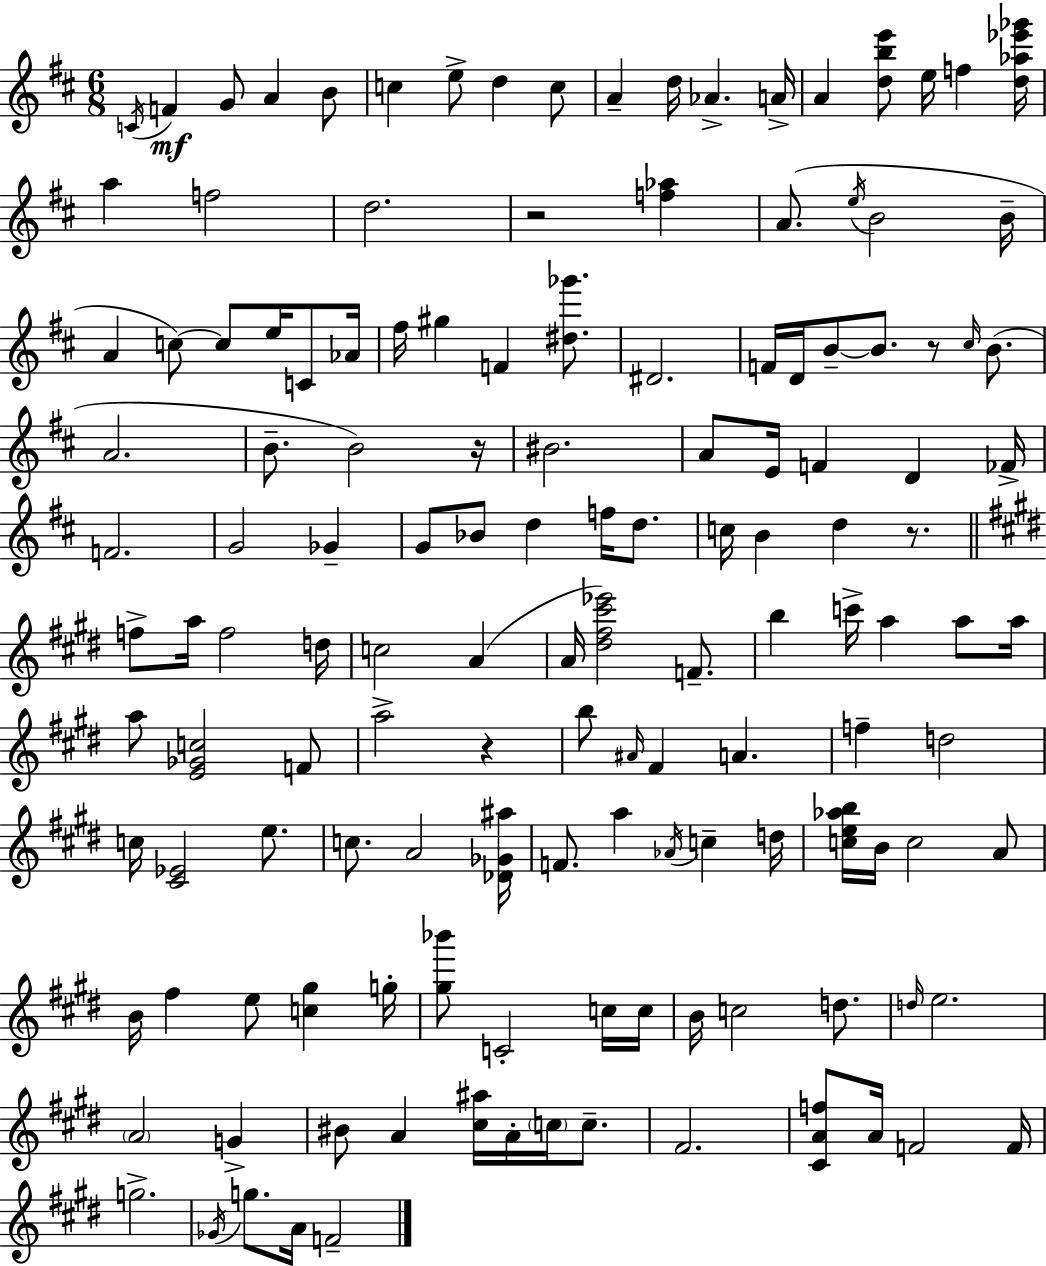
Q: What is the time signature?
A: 6/8